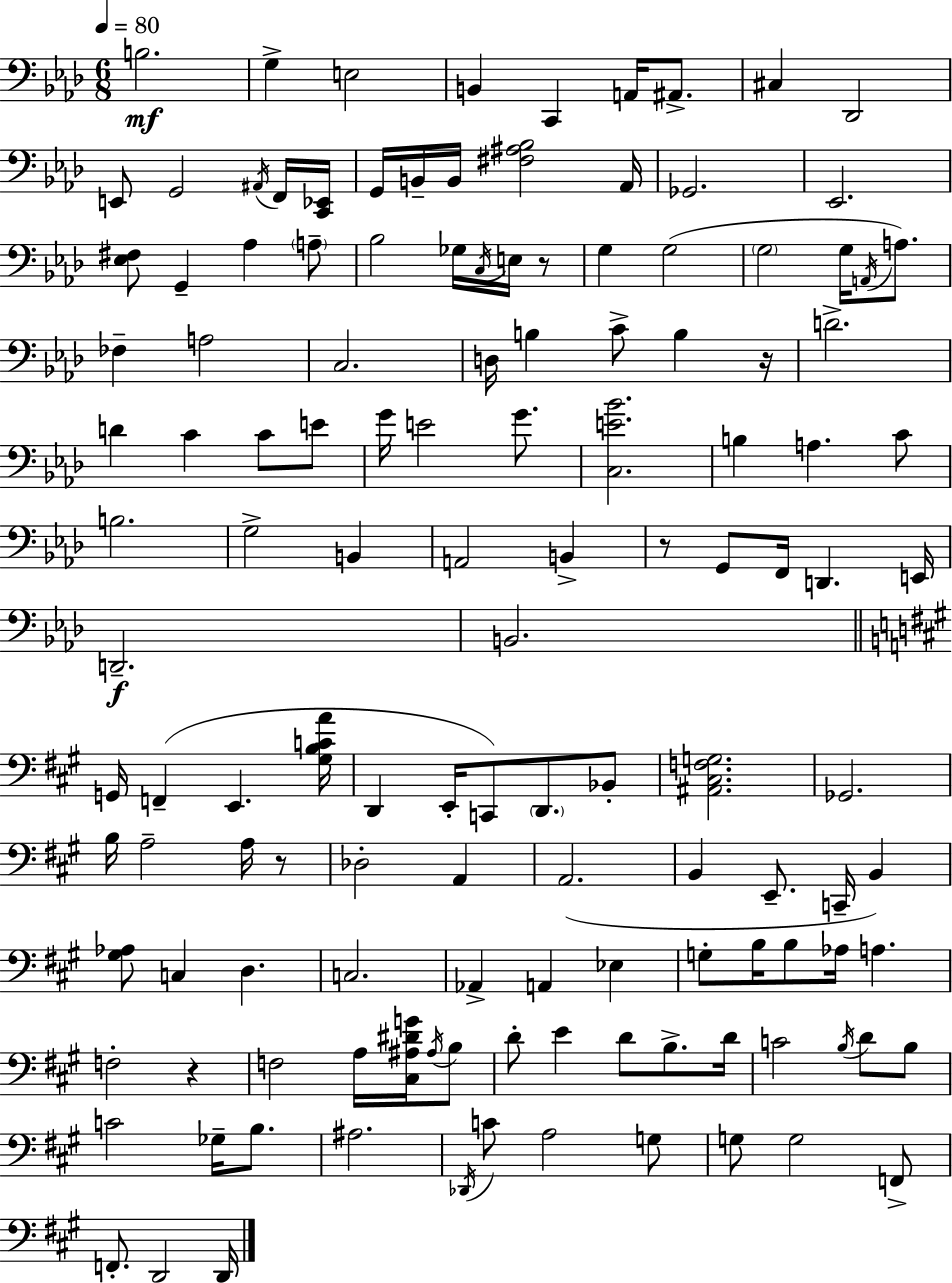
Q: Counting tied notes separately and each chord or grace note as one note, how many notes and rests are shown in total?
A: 132